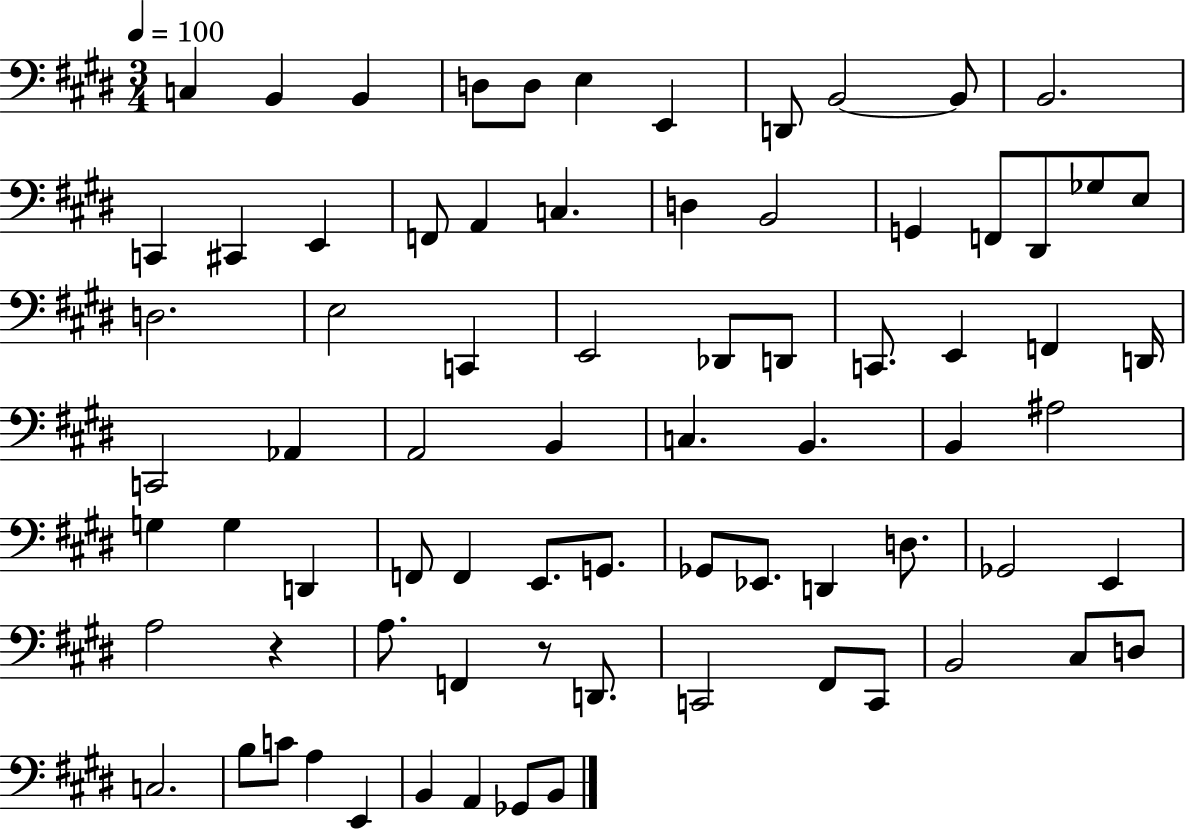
C3/q B2/q B2/q D3/e D3/e E3/q E2/q D2/e B2/h B2/e B2/h. C2/q C#2/q E2/q F2/e A2/q C3/q. D3/q B2/h G2/q F2/e D#2/e Gb3/e E3/e D3/h. E3/h C2/q E2/h Db2/e D2/e C2/e. E2/q F2/q D2/s C2/h Ab2/q A2/h B2/q C3/q. B2/q. B2/q A#3/h G3/q G3/q D2/q F2/e F2/q E2/e. G2/e. Gb2/e Eb2/e. D2/q D3/e. Gb2/h E2/q A3/h R/q A3/e. F2/q R/e D2/e. C2/h F#2/e C2/e B2/h C#3/e D3/e C3/h. B3/e C4/e A3/q E2/q B2/q A2/q Gb2/e B2/e